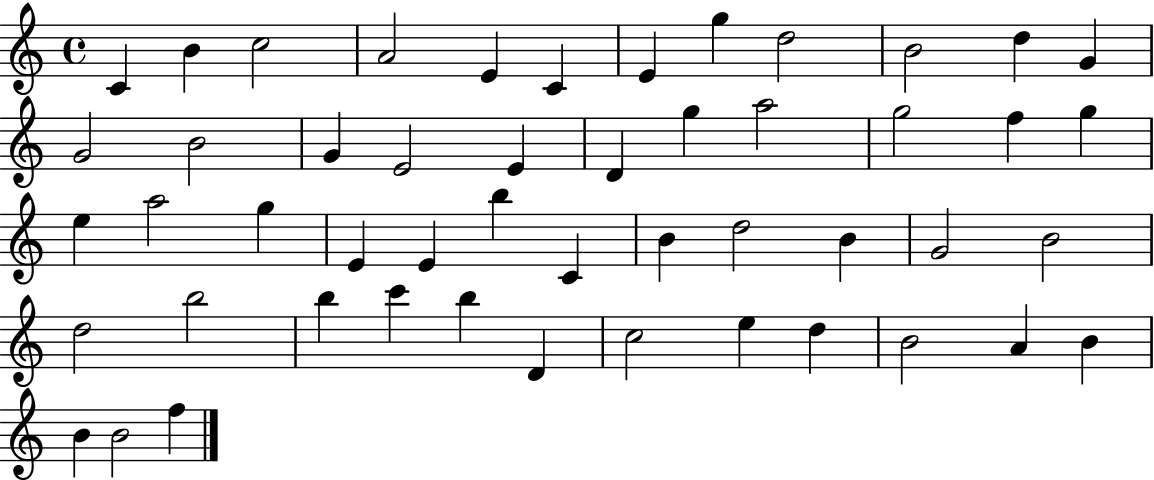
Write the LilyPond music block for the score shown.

{
  \clef treble
  \time 4/4
  \defaultTimeSignature
  \key c \major
  c'4 b'4 c''2 | a'2 e'4 c'4 | e'4 g''4 d''2 | b'2 d''4 g'4 | \break g'2 b'2 | g'4 e'2 e'4 | d'4 g''4 a''2 | g''2 f''4 g''4 | \break e''4 a''2 g''4 | e'4 e'4 b''4 c'4 | b'4 d''2 b'4 | g'2 b'2 | \break d''2 b''2 | b''4 c'''4 b''4 d'4 | c''2 e''4 d''4 | b'2 a'4 b'4 | \break b'4 b'2 f''4 | \bar "|."
}